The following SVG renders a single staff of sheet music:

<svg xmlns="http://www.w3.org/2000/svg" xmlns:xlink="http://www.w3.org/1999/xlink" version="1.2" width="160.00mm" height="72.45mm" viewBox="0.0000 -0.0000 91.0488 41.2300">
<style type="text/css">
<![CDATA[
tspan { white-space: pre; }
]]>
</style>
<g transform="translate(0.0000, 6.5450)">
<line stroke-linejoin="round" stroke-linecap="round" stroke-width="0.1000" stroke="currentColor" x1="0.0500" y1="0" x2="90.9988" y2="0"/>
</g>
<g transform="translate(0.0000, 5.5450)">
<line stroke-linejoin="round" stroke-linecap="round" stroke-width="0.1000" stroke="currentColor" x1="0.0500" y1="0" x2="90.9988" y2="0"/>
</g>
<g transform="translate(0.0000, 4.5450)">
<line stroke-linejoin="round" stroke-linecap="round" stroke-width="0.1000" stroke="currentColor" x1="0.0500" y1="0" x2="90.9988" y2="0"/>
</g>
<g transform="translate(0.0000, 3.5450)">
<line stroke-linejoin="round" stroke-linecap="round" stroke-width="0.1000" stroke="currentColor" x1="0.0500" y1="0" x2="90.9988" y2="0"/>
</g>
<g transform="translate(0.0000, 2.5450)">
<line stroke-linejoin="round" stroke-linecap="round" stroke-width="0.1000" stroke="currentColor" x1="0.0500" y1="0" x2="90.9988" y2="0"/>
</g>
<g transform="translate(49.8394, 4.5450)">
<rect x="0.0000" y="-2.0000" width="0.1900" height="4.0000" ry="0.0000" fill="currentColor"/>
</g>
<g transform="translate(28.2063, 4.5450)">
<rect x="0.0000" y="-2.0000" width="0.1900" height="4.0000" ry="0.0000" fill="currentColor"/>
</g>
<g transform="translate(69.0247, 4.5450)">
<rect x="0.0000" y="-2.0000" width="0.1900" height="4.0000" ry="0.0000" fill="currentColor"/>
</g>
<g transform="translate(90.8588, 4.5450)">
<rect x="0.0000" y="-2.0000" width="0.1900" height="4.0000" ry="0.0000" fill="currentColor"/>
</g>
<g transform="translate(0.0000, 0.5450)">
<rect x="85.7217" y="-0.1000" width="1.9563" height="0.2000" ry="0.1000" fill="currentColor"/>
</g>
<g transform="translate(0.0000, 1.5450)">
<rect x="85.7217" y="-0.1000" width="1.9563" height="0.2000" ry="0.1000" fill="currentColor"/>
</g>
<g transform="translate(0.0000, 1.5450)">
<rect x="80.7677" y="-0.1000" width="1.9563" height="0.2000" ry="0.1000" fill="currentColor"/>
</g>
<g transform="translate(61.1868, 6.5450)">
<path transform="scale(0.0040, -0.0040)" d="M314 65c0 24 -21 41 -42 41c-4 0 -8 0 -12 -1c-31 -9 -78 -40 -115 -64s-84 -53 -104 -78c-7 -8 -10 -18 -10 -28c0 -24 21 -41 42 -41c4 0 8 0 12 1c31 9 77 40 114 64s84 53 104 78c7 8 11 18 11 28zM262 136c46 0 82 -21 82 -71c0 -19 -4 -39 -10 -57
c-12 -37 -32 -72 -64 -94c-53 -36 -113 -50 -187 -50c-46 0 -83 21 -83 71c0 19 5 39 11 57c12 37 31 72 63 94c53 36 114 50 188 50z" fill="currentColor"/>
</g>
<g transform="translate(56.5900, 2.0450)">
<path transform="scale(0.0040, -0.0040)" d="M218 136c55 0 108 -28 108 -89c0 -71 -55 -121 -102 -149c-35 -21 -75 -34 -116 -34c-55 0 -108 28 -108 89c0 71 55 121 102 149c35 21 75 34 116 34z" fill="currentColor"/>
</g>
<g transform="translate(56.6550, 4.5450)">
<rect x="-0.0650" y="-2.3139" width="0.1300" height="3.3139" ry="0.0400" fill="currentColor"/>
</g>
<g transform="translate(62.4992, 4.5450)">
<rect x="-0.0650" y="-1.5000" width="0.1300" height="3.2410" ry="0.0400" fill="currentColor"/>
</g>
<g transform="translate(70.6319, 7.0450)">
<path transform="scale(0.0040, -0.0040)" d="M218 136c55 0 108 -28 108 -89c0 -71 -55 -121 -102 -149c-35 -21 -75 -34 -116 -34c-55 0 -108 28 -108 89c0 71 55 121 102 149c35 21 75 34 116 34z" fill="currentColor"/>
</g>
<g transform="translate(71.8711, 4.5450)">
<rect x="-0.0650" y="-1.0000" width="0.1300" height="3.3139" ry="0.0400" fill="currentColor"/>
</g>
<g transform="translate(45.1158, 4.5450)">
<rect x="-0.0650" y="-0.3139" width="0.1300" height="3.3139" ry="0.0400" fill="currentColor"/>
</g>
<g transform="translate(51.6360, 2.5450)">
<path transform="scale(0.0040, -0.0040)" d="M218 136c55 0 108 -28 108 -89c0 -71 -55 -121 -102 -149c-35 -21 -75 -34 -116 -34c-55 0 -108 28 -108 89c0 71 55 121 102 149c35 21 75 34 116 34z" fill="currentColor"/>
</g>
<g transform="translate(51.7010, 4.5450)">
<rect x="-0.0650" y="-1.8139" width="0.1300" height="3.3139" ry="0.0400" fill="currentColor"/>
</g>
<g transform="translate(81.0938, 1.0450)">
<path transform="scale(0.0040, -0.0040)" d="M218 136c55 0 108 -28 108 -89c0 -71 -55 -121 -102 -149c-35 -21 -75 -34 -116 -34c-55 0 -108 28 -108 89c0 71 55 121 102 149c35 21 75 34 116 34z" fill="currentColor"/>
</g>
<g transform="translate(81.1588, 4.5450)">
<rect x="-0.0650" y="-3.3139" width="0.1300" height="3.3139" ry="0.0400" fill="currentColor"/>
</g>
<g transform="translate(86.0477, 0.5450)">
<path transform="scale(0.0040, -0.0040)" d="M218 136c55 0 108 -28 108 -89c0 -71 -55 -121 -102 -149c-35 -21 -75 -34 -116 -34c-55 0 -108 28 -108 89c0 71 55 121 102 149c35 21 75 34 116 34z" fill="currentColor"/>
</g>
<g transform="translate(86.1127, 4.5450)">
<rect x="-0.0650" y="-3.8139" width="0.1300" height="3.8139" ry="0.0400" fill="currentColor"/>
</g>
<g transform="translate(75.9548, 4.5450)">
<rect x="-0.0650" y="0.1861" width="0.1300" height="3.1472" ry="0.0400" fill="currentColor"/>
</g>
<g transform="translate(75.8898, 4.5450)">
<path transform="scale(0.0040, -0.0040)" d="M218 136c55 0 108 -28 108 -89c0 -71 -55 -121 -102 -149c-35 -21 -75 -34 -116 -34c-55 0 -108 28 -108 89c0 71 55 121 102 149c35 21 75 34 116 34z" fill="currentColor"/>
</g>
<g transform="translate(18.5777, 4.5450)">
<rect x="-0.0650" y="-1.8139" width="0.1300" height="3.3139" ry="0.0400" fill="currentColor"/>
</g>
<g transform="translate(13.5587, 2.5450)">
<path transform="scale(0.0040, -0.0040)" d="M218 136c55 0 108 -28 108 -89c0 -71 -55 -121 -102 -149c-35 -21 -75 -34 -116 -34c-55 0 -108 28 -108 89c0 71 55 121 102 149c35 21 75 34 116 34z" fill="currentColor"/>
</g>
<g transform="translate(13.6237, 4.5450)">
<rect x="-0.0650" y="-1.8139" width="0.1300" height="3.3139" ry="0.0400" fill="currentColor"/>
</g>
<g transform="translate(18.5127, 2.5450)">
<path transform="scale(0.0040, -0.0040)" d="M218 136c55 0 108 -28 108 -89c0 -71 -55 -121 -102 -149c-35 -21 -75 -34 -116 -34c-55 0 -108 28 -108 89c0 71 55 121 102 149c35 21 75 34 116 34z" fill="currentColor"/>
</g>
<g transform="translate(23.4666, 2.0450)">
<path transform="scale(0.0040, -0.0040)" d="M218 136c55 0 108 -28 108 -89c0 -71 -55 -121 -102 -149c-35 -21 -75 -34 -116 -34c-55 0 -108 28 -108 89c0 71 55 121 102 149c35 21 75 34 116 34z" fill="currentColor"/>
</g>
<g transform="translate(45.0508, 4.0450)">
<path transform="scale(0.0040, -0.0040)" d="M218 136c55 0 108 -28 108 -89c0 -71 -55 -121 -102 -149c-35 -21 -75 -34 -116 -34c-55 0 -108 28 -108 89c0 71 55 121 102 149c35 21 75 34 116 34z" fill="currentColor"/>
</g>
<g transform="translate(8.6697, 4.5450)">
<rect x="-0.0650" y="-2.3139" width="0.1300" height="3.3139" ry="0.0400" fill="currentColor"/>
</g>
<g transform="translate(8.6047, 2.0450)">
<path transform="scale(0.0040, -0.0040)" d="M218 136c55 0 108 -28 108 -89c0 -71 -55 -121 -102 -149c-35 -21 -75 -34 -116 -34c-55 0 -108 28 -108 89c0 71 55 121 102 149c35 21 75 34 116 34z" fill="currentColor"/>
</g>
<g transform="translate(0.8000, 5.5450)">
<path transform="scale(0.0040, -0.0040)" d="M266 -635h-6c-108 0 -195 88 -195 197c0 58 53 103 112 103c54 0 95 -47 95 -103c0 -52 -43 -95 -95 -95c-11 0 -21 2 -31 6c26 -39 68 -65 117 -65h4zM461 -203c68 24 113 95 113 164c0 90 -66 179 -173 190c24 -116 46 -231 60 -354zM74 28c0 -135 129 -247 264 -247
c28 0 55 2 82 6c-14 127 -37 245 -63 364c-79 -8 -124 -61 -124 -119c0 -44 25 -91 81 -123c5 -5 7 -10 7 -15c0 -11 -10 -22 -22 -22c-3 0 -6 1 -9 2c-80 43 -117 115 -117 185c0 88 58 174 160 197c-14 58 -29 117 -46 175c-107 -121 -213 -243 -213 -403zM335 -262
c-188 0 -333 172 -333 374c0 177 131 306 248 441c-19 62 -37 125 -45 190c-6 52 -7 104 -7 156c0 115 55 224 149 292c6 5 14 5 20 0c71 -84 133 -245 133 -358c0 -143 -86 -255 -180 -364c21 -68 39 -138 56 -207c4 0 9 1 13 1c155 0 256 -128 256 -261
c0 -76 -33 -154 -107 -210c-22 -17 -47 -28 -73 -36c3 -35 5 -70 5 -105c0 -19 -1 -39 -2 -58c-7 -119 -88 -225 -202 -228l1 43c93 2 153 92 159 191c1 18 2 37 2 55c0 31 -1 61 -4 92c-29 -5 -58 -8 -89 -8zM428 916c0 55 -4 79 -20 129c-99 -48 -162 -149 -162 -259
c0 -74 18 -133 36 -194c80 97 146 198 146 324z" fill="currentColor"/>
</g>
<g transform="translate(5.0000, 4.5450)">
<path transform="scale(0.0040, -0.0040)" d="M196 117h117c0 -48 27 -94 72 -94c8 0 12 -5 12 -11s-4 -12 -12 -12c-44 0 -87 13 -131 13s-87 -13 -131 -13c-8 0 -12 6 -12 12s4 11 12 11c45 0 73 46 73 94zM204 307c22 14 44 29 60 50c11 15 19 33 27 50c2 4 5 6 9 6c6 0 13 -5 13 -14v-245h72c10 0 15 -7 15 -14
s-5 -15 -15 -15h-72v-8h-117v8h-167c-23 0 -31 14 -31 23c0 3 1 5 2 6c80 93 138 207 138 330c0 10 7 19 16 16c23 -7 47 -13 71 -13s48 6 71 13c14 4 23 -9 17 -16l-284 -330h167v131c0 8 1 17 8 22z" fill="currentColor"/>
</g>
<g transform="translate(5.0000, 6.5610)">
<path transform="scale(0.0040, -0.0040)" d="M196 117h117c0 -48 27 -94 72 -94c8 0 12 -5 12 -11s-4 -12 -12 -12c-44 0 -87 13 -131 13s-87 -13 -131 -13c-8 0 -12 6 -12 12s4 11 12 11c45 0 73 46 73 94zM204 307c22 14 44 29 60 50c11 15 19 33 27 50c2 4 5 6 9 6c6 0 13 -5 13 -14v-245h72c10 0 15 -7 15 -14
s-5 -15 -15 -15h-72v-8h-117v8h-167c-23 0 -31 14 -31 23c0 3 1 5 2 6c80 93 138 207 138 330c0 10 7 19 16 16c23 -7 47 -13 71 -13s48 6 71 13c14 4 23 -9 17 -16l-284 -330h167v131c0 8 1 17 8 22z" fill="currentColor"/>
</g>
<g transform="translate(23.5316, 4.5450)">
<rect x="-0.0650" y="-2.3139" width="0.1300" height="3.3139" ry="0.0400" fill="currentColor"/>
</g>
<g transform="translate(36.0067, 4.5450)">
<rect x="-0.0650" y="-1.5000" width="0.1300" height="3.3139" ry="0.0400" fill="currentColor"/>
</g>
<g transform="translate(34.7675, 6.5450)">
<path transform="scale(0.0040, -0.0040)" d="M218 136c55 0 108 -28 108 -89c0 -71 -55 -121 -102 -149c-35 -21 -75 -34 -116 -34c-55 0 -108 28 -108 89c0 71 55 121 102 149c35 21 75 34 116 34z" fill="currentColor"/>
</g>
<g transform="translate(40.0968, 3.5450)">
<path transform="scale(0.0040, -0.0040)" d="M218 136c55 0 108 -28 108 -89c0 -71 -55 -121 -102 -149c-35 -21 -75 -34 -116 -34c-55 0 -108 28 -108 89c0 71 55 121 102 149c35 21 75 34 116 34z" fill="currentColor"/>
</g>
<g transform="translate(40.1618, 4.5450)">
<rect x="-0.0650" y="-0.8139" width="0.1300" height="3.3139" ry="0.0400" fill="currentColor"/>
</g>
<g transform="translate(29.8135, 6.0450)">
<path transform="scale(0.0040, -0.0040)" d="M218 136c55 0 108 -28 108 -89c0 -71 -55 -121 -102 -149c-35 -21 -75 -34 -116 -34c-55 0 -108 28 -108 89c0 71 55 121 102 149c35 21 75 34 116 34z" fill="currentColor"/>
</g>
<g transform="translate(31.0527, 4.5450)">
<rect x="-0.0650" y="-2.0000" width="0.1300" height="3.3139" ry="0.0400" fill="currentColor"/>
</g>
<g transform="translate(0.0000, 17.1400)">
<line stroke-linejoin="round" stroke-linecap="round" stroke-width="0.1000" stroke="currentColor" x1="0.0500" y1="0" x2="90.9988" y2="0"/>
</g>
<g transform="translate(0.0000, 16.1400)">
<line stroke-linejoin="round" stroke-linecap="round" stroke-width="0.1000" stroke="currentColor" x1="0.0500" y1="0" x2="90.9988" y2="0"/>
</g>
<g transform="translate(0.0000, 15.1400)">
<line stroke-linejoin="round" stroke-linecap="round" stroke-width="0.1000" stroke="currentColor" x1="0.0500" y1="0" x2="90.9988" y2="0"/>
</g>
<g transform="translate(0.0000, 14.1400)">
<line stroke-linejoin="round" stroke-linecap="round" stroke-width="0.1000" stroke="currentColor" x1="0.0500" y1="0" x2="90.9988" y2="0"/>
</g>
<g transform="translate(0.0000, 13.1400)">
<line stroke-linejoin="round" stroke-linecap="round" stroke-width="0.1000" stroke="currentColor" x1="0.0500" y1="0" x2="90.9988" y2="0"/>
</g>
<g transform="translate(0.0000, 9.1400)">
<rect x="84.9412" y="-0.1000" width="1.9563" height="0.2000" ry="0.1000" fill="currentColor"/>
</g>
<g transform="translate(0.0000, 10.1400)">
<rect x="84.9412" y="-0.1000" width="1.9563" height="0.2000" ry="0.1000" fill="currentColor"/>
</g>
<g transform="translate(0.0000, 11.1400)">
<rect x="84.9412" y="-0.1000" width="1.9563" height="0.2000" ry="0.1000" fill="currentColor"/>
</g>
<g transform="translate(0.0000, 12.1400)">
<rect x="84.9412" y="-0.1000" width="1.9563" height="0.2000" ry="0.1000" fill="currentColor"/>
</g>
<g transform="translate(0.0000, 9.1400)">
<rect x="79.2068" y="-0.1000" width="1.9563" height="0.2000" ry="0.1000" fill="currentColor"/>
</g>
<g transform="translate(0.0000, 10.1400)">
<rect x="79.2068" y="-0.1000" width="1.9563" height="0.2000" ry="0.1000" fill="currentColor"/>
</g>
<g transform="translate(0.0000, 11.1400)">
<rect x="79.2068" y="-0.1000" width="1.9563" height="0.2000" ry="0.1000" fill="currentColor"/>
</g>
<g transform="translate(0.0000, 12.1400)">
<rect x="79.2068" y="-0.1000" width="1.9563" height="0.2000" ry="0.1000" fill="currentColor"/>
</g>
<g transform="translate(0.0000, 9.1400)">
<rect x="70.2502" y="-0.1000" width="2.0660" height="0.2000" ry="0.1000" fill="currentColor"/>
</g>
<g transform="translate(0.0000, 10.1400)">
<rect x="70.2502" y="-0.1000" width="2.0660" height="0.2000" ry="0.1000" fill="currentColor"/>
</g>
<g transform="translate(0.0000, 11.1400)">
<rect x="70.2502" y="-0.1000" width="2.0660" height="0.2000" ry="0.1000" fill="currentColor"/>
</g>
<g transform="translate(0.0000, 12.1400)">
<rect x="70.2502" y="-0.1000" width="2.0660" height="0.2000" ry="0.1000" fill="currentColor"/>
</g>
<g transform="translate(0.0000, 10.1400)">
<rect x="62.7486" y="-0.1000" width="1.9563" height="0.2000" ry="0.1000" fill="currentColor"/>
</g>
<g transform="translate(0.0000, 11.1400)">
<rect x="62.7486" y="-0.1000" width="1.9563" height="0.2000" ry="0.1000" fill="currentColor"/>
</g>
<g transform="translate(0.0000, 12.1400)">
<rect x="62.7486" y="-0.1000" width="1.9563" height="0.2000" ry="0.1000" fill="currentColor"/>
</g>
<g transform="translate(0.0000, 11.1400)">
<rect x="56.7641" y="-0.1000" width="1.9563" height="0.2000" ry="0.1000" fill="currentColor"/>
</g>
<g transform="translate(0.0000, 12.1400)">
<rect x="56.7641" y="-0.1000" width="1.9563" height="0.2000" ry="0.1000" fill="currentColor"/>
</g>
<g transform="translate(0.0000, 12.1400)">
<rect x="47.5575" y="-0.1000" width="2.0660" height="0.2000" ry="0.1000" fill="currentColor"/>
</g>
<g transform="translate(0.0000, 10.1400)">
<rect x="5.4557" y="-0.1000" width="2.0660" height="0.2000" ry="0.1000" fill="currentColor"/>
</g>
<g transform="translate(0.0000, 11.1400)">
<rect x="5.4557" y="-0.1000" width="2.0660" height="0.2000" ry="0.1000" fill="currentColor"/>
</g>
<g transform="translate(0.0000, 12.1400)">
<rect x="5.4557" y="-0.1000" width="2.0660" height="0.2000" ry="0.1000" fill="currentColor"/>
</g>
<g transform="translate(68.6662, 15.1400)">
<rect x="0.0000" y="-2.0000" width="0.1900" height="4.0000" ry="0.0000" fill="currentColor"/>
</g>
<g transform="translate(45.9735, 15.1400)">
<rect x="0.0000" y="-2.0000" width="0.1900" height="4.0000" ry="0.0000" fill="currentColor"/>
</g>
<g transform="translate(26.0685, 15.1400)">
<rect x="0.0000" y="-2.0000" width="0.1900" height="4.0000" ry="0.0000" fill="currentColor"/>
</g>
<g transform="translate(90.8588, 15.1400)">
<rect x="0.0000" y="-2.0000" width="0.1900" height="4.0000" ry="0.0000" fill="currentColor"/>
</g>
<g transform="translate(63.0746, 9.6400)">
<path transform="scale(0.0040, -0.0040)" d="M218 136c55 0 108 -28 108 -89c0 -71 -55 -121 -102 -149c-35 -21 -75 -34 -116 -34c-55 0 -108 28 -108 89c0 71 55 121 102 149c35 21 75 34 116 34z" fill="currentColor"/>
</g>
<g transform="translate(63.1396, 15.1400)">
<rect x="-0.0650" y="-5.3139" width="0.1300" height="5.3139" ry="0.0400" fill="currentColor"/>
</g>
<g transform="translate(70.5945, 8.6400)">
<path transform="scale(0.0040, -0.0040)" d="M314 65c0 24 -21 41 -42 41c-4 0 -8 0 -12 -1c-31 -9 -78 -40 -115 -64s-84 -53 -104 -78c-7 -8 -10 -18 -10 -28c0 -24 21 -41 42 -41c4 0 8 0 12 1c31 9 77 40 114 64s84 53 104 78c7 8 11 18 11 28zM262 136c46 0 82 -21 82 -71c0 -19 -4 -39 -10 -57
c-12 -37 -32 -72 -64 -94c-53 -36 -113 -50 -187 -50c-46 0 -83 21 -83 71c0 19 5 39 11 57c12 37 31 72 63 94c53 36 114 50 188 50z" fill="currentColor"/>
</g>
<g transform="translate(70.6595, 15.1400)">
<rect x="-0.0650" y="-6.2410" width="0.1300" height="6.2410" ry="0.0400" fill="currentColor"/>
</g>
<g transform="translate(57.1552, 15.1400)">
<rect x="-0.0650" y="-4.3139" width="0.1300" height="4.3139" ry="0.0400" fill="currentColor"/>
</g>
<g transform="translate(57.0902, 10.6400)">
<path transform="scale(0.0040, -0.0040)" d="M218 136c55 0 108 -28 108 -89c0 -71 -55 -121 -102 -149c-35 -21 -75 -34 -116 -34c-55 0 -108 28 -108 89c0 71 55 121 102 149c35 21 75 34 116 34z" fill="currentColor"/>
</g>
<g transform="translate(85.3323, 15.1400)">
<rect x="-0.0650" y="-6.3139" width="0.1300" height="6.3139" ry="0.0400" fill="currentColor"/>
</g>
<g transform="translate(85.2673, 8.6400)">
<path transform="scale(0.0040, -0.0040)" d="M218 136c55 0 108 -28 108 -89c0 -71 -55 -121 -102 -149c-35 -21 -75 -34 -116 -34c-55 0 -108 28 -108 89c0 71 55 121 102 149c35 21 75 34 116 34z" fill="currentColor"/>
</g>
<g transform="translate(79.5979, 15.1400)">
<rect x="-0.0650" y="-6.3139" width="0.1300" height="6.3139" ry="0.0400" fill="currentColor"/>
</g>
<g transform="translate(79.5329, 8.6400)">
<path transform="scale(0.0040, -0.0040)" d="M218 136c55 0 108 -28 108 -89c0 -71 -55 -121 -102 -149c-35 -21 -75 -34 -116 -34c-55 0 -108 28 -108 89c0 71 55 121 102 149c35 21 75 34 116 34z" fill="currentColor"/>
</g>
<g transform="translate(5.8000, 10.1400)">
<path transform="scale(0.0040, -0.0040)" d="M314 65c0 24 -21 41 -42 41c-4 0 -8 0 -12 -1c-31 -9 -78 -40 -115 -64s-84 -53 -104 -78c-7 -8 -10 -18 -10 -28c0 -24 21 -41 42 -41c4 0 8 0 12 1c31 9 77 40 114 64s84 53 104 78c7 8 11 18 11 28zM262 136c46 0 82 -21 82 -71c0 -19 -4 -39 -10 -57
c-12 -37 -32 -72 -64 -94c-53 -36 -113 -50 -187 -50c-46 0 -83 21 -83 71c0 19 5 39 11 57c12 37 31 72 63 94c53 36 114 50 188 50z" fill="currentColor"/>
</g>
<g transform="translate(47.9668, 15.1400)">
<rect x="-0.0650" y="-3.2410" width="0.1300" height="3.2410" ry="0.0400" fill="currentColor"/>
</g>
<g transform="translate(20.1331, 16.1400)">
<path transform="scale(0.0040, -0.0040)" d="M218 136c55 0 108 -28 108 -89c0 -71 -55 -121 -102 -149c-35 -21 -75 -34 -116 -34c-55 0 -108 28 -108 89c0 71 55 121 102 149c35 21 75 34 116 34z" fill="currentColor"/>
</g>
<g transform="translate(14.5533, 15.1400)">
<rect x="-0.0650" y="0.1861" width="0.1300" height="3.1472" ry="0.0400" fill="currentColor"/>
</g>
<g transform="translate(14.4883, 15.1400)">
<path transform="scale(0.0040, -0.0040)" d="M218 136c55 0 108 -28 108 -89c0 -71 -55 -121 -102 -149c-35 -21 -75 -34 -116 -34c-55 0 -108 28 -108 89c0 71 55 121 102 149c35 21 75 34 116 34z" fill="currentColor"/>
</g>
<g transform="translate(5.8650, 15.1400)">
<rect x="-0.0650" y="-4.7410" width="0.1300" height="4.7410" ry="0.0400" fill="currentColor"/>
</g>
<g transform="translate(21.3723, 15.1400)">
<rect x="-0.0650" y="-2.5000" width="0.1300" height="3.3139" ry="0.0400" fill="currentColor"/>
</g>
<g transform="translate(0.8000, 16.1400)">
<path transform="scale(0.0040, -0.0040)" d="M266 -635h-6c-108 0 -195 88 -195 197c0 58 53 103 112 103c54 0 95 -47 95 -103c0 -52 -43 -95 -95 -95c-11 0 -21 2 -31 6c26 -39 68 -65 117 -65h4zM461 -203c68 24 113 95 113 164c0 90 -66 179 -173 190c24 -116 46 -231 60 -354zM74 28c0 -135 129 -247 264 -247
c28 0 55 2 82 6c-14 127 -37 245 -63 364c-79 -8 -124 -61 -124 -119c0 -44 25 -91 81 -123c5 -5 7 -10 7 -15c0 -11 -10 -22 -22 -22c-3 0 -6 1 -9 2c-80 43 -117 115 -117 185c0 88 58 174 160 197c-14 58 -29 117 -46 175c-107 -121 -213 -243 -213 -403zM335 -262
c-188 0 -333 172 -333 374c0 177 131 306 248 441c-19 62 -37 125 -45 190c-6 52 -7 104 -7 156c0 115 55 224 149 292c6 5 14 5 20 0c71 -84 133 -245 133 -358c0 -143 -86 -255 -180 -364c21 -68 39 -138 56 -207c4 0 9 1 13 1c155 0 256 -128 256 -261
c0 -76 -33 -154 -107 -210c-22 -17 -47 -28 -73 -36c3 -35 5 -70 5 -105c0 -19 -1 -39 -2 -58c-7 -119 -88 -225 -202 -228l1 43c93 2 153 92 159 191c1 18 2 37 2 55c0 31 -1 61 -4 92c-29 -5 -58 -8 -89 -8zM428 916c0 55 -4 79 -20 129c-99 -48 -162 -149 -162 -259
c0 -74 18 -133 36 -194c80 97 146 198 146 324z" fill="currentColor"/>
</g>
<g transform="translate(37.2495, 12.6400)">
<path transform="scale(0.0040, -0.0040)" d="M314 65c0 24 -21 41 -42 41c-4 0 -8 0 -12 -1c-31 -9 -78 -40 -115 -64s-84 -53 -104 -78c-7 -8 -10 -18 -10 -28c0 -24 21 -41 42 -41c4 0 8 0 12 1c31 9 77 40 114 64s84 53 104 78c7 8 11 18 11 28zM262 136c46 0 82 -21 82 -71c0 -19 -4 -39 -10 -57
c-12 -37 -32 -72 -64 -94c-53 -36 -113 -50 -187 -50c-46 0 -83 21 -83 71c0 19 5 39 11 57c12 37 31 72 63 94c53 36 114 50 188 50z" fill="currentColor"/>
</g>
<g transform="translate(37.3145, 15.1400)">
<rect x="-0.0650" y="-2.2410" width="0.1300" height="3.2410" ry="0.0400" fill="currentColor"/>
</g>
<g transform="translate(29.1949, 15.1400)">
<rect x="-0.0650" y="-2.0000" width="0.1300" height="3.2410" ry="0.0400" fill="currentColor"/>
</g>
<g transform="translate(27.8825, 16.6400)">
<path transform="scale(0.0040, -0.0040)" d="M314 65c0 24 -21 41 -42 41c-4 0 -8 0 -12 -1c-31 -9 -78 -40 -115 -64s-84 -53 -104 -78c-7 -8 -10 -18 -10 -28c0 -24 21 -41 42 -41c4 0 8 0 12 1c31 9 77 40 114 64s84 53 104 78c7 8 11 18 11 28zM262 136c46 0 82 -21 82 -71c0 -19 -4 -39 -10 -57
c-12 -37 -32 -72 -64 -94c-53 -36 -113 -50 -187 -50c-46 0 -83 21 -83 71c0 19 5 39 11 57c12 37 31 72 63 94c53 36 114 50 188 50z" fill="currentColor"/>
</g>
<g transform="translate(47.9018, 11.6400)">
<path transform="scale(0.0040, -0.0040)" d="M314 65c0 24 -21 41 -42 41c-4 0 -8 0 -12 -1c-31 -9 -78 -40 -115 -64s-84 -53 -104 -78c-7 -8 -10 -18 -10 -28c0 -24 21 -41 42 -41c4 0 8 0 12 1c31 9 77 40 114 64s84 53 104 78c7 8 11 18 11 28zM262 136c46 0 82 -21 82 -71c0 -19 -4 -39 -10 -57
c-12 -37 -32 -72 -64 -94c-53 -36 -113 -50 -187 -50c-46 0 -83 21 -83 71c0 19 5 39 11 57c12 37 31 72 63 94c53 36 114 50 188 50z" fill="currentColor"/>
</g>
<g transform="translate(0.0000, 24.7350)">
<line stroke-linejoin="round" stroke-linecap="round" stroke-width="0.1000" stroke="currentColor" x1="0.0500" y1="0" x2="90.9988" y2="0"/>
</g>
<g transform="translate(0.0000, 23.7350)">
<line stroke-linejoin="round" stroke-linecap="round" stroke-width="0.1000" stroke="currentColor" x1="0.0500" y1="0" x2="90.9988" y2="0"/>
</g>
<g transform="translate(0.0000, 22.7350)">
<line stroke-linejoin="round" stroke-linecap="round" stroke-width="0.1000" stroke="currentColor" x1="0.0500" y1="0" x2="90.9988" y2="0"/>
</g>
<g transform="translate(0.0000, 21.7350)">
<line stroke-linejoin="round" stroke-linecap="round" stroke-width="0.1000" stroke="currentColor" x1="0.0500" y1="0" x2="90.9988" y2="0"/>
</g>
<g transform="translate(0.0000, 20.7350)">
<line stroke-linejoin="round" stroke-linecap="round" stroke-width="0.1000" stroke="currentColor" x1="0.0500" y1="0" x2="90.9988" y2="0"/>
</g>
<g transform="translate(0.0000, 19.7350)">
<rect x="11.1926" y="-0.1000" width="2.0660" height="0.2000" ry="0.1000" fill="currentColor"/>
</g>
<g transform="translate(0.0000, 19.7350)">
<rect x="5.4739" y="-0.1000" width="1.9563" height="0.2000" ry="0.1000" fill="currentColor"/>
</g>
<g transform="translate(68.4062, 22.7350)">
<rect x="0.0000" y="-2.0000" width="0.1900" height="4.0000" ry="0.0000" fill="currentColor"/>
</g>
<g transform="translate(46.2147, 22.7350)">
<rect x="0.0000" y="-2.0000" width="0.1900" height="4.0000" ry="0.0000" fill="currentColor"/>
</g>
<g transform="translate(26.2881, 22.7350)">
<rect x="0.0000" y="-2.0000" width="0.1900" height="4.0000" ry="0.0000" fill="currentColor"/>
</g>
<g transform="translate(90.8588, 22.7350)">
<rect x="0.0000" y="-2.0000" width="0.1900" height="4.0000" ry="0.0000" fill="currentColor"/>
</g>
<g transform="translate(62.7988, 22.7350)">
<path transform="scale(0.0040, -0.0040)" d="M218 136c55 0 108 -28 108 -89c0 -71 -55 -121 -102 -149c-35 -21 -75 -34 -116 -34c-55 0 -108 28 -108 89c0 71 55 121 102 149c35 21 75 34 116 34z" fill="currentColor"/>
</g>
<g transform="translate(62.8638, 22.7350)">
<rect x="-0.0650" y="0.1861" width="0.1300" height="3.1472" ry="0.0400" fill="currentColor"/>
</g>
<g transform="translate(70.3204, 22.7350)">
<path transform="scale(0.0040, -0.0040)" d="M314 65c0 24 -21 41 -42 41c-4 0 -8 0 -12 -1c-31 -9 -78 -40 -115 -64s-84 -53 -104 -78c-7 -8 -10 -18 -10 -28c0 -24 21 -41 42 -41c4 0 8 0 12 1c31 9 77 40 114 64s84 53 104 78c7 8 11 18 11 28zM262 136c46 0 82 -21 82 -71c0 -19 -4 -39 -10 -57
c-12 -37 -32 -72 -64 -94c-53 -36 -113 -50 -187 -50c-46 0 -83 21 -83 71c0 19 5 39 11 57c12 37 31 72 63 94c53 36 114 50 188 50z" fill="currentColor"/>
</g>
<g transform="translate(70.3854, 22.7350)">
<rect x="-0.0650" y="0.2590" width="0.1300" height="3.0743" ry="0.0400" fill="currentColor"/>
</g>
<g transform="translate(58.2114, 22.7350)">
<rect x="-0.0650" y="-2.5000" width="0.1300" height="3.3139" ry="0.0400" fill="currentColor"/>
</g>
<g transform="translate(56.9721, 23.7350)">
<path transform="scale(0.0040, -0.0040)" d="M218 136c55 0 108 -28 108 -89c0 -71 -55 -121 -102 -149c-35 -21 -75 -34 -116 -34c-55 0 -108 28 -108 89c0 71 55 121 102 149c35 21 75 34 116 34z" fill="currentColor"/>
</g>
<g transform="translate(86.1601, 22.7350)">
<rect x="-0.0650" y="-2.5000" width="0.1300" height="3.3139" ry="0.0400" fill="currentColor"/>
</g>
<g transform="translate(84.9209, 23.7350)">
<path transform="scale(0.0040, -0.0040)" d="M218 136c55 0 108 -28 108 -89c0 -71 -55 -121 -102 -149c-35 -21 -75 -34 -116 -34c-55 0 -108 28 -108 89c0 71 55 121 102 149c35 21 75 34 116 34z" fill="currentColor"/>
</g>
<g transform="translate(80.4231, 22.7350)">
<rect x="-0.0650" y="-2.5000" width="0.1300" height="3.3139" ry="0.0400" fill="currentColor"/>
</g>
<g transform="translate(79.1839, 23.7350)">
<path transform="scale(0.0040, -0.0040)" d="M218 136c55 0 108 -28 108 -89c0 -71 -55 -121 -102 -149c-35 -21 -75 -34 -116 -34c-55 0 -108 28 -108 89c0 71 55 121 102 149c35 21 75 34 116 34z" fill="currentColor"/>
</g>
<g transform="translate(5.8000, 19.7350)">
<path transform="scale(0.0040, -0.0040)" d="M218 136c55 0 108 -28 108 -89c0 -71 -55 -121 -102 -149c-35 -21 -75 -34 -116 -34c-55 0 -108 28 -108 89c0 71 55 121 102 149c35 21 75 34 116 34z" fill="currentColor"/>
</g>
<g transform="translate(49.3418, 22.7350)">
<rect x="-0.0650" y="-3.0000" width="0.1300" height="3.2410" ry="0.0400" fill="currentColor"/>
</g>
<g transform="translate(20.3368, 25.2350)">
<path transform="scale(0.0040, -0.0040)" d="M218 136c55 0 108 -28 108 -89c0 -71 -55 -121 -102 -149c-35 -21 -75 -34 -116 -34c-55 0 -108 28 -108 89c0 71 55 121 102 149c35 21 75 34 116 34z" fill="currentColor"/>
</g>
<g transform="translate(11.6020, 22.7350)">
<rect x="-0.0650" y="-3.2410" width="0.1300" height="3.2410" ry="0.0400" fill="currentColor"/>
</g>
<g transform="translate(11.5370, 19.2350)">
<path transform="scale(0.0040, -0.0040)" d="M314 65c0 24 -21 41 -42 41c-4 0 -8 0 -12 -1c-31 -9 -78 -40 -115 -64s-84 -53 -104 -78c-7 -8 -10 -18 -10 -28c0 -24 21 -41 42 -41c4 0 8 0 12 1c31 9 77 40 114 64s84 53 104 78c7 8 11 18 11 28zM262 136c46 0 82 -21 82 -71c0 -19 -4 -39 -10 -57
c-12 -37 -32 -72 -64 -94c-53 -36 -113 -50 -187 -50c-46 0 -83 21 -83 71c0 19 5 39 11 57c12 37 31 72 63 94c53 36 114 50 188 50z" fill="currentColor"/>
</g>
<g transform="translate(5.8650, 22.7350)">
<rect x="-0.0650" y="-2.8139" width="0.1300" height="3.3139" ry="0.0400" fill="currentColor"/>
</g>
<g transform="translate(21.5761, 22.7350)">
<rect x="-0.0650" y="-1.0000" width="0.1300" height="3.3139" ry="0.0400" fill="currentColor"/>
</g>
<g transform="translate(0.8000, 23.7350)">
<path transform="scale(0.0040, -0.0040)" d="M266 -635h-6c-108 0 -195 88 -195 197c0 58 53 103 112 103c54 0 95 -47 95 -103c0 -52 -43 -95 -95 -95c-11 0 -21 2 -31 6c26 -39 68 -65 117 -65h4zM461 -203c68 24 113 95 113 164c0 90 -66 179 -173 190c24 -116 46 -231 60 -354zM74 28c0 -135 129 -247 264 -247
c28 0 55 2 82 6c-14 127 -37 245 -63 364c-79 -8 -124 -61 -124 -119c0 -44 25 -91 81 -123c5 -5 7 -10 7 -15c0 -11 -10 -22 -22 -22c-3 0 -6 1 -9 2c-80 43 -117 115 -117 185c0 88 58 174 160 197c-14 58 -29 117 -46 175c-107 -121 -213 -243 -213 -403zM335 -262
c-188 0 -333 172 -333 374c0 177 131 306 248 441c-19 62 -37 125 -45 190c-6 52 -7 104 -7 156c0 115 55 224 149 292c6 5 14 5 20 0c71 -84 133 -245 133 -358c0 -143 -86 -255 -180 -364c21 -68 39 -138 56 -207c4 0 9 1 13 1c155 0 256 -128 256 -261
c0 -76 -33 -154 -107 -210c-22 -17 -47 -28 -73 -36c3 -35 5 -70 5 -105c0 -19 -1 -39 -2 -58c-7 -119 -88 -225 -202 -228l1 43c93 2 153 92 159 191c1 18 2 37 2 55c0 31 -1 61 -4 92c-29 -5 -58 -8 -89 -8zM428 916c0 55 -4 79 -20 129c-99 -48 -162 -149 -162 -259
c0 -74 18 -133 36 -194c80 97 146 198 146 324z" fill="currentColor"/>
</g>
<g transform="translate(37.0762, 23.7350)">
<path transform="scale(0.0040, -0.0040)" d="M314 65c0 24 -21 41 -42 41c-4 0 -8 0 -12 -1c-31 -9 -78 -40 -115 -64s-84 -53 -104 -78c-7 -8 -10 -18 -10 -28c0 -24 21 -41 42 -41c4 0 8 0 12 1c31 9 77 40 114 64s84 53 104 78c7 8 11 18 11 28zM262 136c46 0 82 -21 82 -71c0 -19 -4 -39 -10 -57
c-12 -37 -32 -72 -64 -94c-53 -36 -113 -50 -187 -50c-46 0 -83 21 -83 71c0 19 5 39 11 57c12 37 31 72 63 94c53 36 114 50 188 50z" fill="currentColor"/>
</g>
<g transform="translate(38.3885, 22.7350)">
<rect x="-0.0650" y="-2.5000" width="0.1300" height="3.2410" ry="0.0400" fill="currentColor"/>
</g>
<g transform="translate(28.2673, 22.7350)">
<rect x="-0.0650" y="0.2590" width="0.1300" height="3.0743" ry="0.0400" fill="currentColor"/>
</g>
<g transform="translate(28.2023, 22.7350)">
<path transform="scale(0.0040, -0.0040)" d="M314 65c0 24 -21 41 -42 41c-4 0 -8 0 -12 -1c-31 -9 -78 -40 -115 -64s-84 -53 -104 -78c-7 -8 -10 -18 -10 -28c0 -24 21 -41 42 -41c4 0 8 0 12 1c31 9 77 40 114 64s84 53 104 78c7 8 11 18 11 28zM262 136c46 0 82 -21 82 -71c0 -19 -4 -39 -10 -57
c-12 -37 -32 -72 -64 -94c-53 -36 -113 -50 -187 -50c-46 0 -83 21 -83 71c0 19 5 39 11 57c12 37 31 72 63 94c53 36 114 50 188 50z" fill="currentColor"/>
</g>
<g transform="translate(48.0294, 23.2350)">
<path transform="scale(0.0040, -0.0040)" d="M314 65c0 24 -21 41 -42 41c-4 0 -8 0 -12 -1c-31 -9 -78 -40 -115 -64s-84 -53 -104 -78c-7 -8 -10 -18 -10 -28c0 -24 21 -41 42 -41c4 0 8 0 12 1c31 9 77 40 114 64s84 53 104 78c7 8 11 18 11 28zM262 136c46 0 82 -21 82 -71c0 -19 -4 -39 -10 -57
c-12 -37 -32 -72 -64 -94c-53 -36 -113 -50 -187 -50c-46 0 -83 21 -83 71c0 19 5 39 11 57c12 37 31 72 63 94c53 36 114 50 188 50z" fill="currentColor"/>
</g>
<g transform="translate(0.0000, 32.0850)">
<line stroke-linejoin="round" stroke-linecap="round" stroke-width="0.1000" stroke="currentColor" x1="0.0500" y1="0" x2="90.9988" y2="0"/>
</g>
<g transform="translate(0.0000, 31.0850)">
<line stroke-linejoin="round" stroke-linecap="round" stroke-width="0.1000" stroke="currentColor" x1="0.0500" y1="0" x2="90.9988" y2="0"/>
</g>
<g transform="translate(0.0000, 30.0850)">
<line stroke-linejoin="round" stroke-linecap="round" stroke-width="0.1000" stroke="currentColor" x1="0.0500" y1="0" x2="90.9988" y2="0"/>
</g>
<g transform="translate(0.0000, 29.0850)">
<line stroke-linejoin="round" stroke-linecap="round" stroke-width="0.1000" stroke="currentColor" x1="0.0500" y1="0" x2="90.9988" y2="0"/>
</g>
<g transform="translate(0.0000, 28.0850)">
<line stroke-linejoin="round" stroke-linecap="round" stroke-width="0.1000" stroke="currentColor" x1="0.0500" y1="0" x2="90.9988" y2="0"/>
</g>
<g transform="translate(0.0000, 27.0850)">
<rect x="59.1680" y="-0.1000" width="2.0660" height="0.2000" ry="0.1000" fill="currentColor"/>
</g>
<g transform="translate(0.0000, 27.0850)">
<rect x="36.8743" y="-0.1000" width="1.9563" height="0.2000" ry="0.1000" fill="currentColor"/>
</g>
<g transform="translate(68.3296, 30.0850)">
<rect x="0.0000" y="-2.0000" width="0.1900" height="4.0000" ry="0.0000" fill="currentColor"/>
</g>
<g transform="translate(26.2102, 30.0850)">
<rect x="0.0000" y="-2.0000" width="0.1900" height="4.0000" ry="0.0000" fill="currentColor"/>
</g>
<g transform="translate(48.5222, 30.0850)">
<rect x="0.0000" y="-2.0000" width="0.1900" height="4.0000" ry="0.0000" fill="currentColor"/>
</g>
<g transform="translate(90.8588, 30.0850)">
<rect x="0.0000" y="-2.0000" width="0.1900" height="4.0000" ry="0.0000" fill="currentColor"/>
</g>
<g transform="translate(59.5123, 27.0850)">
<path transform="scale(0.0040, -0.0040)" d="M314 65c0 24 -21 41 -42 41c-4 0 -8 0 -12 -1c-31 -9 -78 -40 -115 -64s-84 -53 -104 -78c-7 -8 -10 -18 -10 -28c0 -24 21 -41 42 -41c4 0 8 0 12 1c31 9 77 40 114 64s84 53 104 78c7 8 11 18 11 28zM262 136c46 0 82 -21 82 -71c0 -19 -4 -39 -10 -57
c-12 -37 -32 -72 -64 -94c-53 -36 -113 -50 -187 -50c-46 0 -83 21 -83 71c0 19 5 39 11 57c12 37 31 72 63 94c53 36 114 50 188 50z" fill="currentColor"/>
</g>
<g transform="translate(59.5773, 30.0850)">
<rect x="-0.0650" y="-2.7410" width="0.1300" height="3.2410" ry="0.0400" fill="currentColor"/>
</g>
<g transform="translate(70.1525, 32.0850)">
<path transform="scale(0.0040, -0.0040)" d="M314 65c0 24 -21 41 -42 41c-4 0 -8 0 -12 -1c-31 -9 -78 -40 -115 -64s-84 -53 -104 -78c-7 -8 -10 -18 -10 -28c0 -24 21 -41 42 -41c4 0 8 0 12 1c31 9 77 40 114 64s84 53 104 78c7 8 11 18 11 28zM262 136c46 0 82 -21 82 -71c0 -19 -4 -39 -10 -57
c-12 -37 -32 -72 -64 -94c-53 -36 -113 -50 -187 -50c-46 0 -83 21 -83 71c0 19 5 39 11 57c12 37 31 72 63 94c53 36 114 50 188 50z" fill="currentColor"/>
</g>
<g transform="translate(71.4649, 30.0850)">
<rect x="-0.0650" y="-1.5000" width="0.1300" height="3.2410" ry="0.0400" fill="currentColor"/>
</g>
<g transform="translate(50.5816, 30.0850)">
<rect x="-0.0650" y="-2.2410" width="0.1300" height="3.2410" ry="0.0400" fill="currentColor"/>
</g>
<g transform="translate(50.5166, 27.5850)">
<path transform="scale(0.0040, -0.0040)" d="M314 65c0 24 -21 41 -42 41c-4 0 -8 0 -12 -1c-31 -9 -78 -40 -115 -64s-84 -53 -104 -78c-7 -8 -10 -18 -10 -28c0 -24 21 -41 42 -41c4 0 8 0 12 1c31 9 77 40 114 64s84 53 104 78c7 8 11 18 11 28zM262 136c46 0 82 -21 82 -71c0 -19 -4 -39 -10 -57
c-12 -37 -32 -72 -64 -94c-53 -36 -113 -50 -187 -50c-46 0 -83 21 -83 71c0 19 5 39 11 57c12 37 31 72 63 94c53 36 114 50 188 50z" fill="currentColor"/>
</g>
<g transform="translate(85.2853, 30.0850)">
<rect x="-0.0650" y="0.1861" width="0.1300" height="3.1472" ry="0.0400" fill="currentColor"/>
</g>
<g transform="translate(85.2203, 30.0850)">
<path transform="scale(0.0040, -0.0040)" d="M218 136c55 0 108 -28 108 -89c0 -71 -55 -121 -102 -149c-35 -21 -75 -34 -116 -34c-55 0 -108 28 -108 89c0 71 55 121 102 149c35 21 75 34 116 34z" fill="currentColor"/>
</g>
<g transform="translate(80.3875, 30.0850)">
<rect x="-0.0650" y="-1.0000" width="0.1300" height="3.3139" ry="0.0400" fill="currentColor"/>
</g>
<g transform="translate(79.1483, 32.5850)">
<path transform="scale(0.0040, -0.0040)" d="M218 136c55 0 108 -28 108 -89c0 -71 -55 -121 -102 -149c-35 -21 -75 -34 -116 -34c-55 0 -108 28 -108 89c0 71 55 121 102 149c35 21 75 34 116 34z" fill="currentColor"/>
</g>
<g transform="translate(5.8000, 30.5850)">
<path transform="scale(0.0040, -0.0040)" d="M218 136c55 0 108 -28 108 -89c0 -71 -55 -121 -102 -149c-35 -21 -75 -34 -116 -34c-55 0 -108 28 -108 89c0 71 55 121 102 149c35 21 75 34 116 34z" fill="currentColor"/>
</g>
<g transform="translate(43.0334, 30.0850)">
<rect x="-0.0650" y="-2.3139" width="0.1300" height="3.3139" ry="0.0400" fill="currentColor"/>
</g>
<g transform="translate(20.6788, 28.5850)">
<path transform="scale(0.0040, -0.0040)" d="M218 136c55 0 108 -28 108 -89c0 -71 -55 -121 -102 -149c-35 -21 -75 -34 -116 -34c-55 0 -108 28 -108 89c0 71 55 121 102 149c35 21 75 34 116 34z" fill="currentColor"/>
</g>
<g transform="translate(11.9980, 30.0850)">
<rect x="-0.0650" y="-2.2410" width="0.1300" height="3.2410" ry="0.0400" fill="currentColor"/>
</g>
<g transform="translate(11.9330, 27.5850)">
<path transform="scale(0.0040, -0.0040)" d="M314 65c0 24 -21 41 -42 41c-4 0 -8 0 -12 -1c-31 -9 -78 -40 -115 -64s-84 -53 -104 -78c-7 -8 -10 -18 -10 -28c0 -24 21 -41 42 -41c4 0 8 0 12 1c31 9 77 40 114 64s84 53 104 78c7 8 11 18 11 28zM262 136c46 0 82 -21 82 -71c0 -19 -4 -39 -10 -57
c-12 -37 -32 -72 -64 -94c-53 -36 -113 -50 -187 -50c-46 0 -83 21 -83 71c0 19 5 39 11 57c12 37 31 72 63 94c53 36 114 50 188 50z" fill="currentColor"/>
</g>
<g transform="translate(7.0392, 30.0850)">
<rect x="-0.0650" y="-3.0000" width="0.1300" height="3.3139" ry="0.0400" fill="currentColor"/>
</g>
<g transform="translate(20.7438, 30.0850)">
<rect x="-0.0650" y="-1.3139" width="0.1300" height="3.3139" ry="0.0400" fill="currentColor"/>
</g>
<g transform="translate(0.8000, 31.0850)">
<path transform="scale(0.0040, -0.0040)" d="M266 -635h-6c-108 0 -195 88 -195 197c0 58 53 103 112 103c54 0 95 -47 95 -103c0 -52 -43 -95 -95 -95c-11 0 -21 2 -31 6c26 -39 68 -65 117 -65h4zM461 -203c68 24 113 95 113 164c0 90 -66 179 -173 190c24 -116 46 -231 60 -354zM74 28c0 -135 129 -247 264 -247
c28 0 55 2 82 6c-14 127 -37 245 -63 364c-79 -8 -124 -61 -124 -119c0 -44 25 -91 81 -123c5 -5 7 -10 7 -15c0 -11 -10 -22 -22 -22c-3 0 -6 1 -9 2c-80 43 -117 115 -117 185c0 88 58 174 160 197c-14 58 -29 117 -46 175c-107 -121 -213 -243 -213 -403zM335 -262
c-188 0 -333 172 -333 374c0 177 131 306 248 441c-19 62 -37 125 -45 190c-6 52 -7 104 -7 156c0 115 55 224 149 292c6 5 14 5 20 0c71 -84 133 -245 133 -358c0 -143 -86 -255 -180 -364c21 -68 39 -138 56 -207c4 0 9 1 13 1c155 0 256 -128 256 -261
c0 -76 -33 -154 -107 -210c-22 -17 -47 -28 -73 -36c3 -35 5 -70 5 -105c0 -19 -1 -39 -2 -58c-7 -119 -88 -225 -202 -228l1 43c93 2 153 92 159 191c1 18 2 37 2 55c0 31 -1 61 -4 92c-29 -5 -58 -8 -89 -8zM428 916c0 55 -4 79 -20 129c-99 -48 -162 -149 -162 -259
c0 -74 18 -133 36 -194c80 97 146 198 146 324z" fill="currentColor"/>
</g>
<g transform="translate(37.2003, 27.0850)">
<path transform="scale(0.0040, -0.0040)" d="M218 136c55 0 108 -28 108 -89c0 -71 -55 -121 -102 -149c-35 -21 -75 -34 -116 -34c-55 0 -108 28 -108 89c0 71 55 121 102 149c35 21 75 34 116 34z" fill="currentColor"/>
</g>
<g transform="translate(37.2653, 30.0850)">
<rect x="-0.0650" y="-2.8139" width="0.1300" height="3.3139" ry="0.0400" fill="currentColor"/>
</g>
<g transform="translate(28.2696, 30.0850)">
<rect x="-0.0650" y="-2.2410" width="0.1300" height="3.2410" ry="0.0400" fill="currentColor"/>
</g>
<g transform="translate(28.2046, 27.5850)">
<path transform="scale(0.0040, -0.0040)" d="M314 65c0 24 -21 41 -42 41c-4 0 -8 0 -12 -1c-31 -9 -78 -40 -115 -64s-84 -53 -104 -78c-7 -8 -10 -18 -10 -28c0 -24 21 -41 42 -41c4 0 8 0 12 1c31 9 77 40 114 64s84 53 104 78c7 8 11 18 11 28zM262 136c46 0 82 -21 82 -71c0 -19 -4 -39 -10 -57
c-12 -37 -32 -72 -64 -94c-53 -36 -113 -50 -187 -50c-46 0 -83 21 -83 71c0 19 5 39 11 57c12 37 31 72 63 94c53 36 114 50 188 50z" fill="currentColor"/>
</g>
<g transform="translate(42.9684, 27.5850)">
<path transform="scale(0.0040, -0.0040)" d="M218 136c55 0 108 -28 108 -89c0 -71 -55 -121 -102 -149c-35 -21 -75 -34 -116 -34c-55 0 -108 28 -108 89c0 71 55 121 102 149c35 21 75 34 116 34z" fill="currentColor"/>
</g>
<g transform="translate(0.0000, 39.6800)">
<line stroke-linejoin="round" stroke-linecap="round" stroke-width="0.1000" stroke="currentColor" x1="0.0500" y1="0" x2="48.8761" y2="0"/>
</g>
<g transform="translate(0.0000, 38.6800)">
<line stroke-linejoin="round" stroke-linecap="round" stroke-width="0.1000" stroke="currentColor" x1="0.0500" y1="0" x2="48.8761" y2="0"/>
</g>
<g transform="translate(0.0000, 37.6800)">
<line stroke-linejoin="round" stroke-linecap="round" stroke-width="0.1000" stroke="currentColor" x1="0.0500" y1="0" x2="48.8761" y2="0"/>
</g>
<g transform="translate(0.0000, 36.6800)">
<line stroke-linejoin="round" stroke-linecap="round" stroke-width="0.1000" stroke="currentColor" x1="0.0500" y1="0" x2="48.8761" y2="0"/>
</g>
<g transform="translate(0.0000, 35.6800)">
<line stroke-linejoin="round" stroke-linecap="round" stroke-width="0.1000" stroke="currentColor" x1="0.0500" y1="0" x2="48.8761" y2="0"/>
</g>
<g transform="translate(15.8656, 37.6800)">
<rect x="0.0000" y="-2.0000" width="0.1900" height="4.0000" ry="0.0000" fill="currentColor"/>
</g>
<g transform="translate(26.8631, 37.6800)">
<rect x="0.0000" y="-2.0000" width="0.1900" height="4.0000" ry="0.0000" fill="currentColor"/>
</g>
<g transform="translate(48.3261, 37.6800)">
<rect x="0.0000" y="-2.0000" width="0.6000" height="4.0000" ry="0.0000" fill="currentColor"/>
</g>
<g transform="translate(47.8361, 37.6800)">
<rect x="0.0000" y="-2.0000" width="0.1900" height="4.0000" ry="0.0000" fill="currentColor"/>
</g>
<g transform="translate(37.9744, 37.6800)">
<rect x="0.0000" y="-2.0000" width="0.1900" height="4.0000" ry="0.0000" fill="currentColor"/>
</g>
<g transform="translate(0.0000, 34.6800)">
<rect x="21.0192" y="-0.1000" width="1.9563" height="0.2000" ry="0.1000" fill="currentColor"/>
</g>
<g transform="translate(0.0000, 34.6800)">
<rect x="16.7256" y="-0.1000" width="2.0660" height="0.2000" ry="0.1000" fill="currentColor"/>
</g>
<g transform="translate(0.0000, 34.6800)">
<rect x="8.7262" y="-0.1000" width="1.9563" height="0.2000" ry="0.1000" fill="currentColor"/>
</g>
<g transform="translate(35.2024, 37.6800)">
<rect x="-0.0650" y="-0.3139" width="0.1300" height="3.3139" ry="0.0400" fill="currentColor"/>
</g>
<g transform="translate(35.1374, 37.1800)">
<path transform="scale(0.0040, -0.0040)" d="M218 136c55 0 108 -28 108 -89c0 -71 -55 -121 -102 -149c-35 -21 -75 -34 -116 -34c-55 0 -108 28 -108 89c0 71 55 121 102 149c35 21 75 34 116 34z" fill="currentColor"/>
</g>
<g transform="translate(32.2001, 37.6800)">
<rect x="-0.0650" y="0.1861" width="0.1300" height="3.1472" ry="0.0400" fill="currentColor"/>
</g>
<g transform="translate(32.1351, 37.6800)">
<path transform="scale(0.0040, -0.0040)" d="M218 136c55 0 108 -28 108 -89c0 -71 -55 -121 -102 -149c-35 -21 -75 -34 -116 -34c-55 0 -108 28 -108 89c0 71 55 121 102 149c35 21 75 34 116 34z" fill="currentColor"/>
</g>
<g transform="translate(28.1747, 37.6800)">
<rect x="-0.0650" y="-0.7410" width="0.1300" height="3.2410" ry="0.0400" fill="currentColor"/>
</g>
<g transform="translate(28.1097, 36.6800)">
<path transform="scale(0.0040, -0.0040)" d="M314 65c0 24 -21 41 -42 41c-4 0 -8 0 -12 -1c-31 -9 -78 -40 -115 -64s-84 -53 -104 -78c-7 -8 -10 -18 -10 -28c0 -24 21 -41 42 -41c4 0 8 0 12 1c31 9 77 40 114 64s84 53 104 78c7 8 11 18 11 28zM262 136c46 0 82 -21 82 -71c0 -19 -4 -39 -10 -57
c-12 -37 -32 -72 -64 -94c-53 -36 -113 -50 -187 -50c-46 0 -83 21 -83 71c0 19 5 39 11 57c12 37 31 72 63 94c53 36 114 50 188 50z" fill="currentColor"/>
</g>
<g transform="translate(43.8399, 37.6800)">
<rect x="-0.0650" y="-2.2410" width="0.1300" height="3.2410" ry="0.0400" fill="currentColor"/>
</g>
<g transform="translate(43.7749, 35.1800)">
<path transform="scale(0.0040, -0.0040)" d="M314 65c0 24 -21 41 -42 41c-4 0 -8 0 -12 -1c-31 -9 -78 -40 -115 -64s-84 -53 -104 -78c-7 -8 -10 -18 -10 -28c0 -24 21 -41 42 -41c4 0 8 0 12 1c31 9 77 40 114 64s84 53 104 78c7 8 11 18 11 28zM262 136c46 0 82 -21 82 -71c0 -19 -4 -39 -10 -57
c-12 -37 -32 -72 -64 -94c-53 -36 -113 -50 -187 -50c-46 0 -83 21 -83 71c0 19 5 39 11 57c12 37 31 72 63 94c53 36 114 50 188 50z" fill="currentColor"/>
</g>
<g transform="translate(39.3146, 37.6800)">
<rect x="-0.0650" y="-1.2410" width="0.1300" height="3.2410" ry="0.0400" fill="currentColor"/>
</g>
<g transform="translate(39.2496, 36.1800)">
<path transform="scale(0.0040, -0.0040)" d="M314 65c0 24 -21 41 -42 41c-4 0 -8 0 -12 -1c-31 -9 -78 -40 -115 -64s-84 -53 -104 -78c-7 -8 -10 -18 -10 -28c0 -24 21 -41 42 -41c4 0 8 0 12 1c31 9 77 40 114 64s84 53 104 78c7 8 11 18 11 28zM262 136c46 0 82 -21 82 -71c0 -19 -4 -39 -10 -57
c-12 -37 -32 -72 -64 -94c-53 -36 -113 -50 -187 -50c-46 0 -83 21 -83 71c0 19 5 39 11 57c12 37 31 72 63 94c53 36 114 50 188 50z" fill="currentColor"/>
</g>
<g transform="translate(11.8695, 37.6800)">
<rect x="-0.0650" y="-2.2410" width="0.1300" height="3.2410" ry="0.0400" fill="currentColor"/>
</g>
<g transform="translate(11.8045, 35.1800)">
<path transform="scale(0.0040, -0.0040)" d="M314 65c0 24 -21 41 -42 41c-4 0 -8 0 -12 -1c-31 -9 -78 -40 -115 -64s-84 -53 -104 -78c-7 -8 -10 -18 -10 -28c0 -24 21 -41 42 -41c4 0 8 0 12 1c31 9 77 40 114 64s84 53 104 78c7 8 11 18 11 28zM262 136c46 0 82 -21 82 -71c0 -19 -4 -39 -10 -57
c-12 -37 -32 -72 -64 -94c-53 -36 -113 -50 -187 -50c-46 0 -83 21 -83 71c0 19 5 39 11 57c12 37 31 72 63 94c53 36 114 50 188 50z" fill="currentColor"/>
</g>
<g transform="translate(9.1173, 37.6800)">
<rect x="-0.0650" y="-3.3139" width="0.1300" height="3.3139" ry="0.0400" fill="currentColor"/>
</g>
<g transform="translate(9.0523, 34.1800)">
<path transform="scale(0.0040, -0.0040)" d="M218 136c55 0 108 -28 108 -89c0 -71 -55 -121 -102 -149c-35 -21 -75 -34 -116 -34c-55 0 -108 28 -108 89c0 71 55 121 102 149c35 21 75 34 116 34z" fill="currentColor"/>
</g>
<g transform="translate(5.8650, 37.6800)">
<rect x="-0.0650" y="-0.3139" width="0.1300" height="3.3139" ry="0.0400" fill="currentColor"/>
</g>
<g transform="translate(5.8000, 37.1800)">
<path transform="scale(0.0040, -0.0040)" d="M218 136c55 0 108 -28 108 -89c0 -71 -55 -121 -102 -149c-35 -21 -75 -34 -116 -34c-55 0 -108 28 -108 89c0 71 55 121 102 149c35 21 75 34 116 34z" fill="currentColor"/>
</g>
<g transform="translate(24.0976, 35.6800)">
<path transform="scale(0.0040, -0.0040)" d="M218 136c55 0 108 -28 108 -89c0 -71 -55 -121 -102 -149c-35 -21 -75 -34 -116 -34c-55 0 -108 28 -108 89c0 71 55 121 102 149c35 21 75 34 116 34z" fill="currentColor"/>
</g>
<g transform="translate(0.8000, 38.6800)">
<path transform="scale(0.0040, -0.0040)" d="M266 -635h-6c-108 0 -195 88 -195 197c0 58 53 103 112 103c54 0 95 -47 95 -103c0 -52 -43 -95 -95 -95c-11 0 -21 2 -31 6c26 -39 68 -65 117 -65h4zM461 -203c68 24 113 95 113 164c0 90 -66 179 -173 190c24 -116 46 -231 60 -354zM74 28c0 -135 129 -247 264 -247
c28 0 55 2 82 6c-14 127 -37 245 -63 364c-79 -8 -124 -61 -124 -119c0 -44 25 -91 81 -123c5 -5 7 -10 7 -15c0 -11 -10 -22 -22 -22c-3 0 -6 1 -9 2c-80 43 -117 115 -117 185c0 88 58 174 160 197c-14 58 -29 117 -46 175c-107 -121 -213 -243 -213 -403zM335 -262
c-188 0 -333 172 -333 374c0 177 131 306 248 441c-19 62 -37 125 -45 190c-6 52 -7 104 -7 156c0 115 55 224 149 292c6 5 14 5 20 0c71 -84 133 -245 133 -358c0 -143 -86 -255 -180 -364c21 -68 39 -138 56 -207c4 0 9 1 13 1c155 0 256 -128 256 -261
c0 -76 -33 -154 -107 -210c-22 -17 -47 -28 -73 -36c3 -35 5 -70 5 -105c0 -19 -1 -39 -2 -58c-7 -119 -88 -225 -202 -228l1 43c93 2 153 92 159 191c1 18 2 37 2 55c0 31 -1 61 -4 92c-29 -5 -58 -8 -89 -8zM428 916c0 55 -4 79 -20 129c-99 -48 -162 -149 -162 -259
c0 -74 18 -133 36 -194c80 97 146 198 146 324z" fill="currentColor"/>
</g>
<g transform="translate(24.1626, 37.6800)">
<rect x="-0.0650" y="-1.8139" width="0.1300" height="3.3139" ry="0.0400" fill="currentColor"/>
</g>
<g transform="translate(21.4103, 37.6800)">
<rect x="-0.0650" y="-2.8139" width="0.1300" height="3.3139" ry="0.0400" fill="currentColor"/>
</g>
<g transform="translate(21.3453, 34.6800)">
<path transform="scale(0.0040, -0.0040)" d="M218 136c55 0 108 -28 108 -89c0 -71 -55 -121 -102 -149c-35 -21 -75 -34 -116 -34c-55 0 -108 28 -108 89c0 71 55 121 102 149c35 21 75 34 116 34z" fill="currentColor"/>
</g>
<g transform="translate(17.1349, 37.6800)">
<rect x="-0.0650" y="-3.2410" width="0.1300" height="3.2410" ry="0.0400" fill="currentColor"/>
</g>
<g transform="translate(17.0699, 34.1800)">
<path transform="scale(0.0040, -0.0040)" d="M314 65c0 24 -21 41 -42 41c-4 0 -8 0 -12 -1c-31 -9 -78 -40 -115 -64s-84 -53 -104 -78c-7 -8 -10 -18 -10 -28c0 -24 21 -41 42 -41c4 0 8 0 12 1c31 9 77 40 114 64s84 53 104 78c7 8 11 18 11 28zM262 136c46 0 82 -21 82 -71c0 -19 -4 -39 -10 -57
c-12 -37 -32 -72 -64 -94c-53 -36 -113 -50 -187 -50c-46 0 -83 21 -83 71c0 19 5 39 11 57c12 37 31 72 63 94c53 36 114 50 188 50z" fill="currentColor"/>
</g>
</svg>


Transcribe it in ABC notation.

X:1
T:
M:4/4
L:1/8
K:C
g2 f2 f2 g2 | F2 E2 d2 c2 | f2 g2 E4 | D2 B2 b2 c'2 |
e'4 B2 G2 | F4 g4 | b4 d'2 f'2 | a'4 a'2 a'2 |
a2 b4 D2 | B4 G4 | A4 G2 B2 | B4 G2 G2 |
A2 g4 e2 | g4 a2 g2 | g4 a4 | E4 D2 B2 |
c2 b2 g4 | b4 a2 f2 | d4 B2 c2 | e4 g4 |]